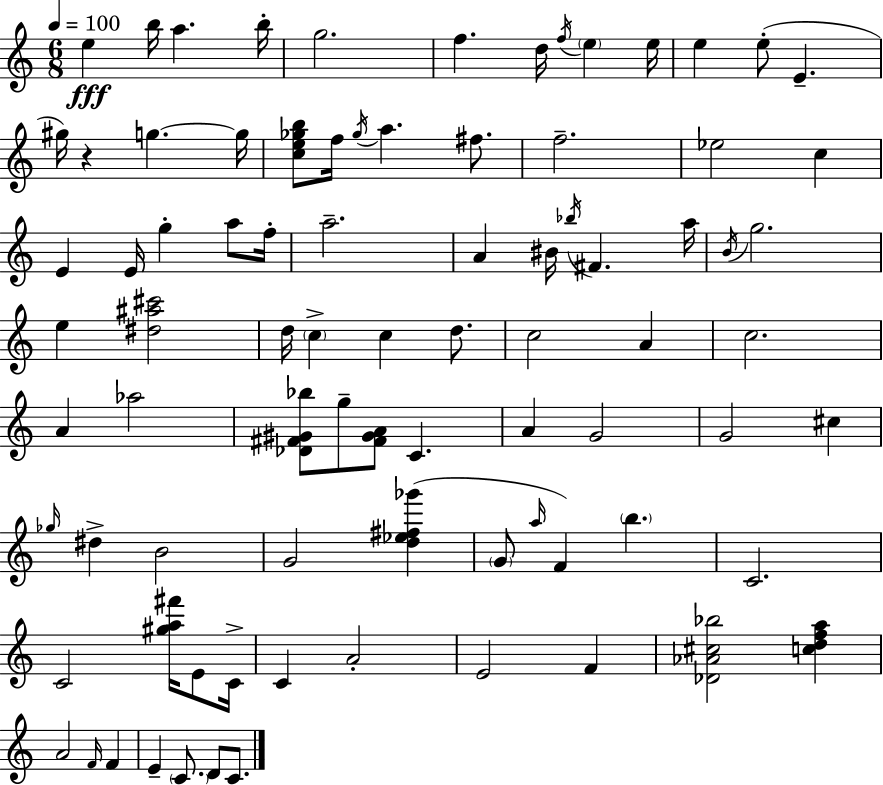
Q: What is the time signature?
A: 6/8